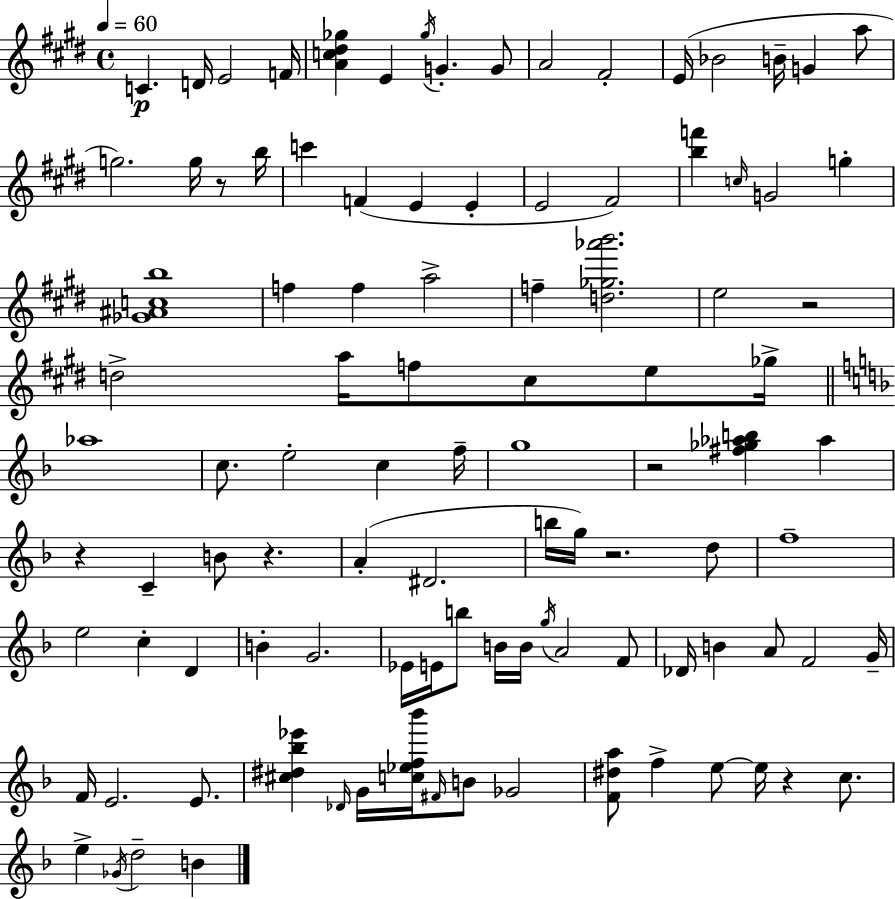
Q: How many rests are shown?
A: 7